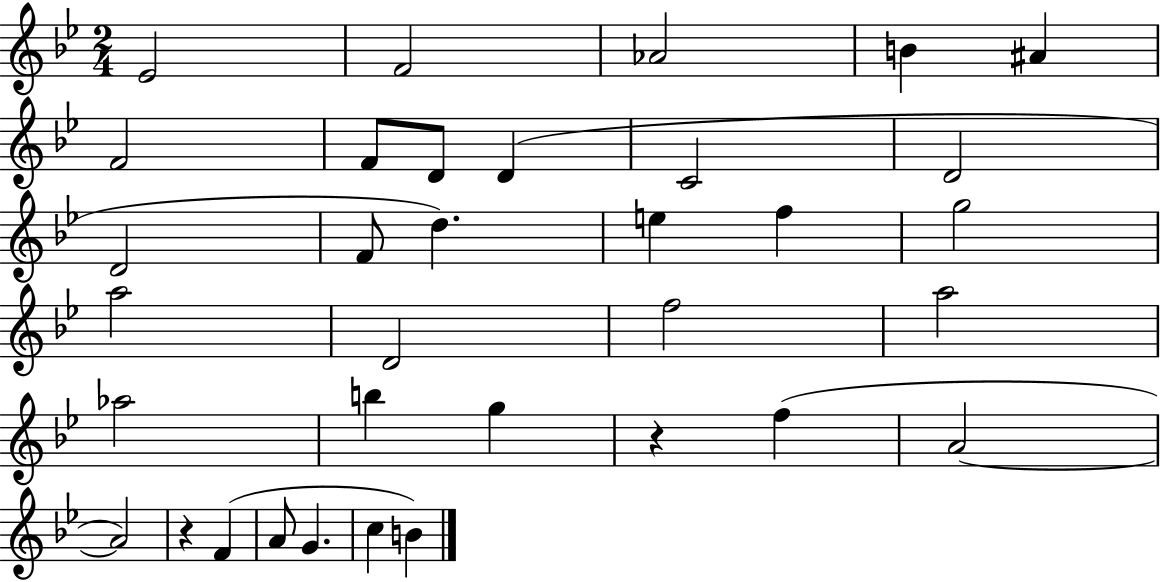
{
  \clef treble
  \numericTimeSignature
  \time 2/4
  \key bes \major
  ees'2 | f'2 | aes'2 | b'4 ais'4 | \break f'2 | f'8 d'8 d'4( | c'2 | d'2 | \break d'2 | f'8 d''4.) | e''4 f''4 | g''2 | \break a''2 | d'2 | f''2 | a''2 | \break aes''2 | b''4 g''4 | r4 f''4( | a'2~ | \break a'2) | r4 f'4( | a'8 g'4. | c''4 b'4) | \break \bar "|."
}